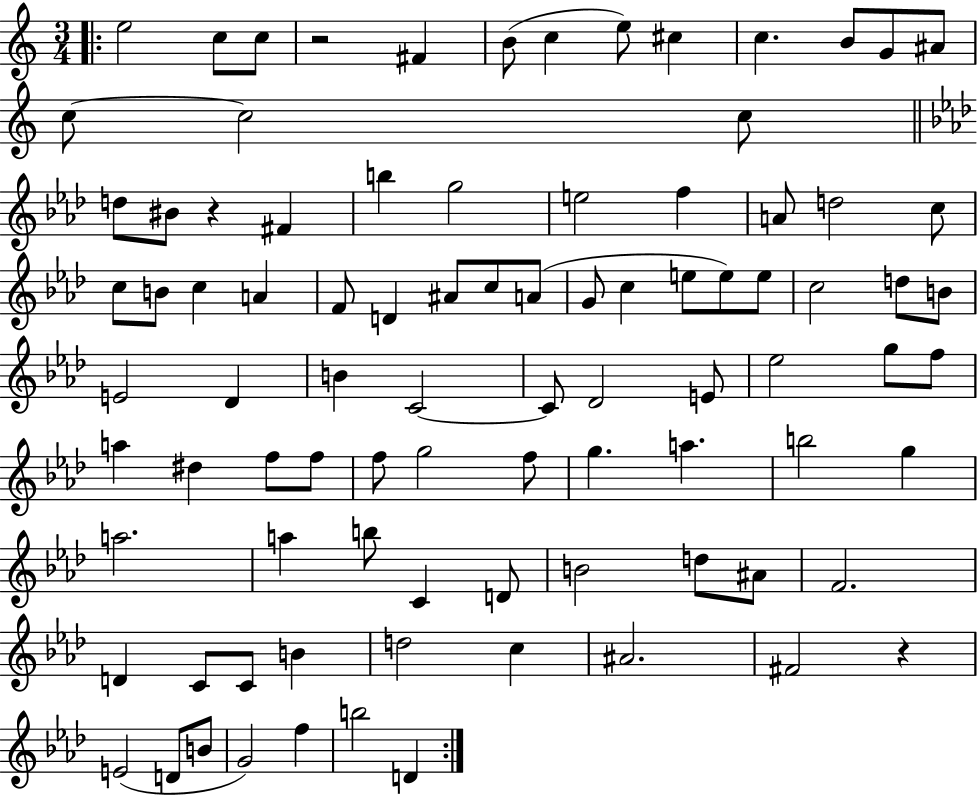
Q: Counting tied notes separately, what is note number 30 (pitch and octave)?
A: F4